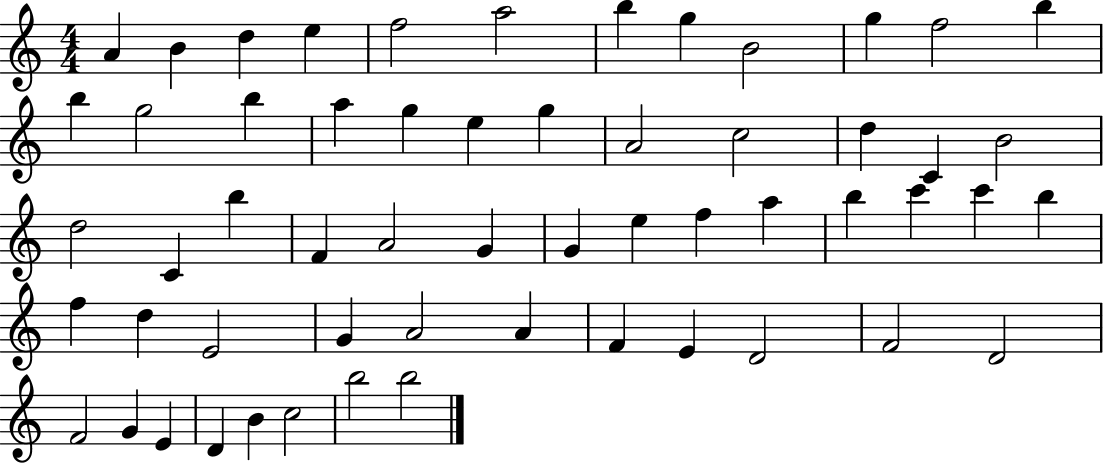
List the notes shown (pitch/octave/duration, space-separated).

A4/q B4/q D5/q E5/q F5/h A5/h B5/q G5/q B4/h G5/q F5/h B5/q B5/q G5/h B5/q A5/q G5/q E5/q G5/q A4/h C5/h D5/q C4/q B4/h D5/h C4/q B5/q F4/q A4/h G4/q G4/q E5/q F5/q A5/q B5/q C6/q C6/q B5/q F5/q D5/q E4/h G4/q A4/h A4/q F4/q E4/q D4/h F4/h D4/h F4/h G4/q E4/q D4/q B4/q C5/h B5/h B5/h